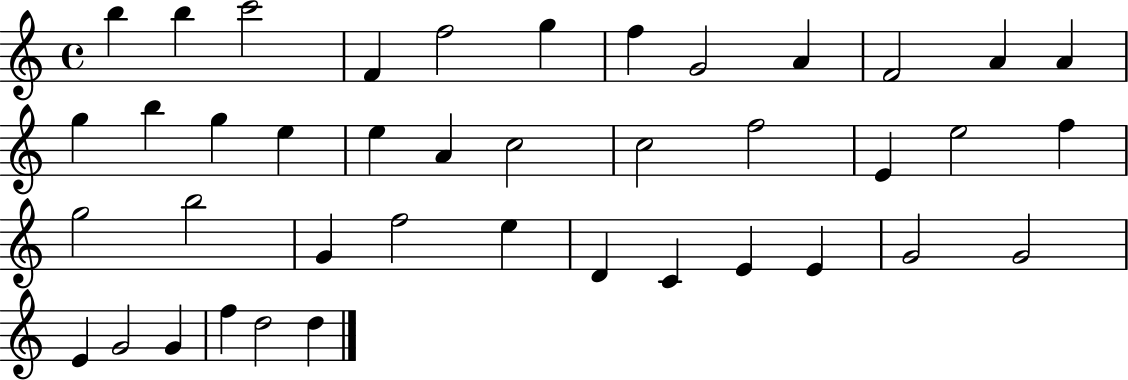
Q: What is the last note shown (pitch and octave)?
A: D5